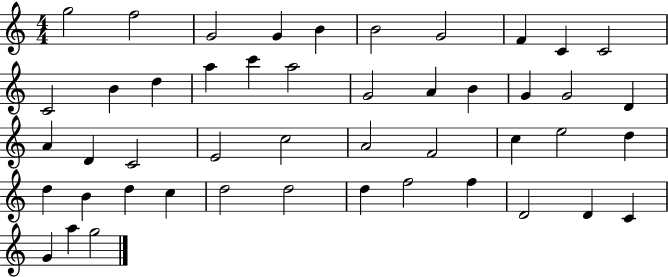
G5/h F5/h G4/h G4/q B4/q B4/h G4/h F4/q C4/q C4/h C4/h B4/q D5/q A5/q C6/q A5/h G4/h A4/q B4/q G4/q G4/h D4/q A4/q D4/q C4/h E4/h C5/h A4/h F4/h C5/q E5/h D5/q D5/q B4/q D5/q C5/q D5/h D5/h D5/q F5/h F5/q D4/h D4/q C4/q G4/q A5/q G5/h